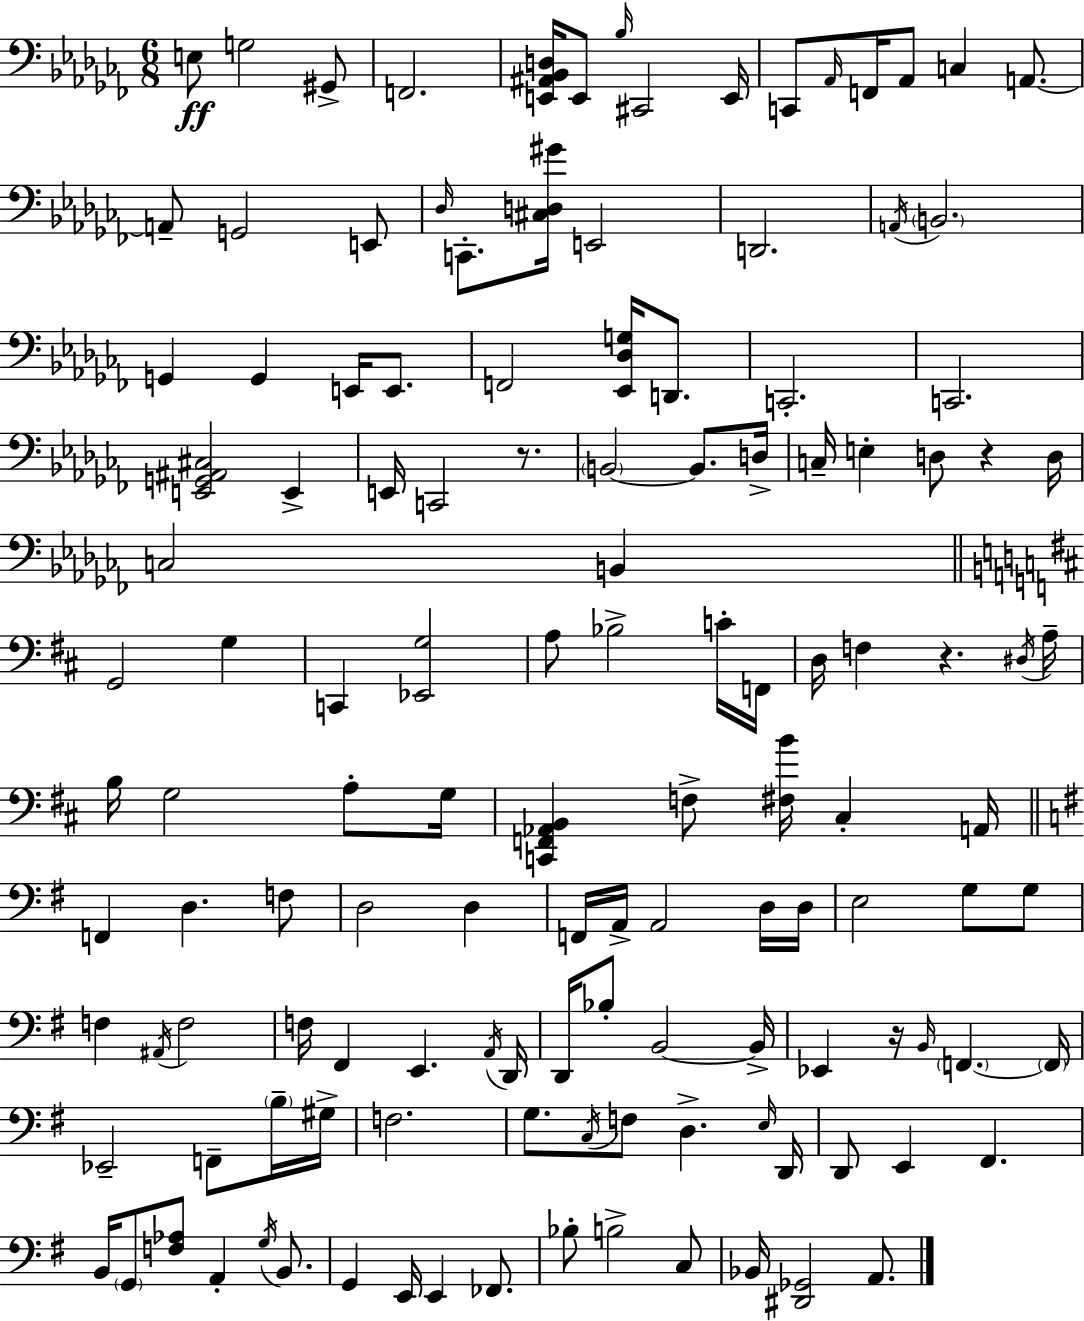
E3/e G3/h G#2/e F2/h. [E2,A#2,Bb2,D3]/s E2/e {Bb3/s} C#2/h E2/s C2/e {Ab2/s} F2/s Ab2/e C3/q A2/e. A2/e G2/h E2/e {Db3/s} C2/e. [C#3,D3,G#4]/s E2/h D2/h. {A2/s} B2/h. G2/q G2/q E2/s E2/e. F2/h [Eb2,Db3,G3]/s D2/e. C2/h. C2/h. [E2,G2,A#2,C#3]/h E2/q E2/s C2/h R/e. B2/h B2/e. D3/s C3/s E3/q D3/e R/q D3/s C3/h B2/q G2/h G3/q C2/q [Eb2,G3]/h A3/e Bb3/h C4/s F2/s D3/s F3/q R/q. {D#3/s} A3/s B3/s G3/h A3/e G3/s [C2,F2,Ab2,B2]/q F3/e [F#3,B4]/s C#3/q A2/s F2/q D3/q. F3/e D3/h D3/q F2/s A2/s A2/h D3/s D3/s E3/h G3/e G3/e F3/q {A#2/s} F3/h F3/s F#2/q E2/q. {A2/s} D2/s D2/s Bb3/e B2/h B2/s Eb2/q R/s {B2/s} F2/q. F2/s Eb2/h F2/e B3/s G#3/s F3/h. G3/e. {C3/s} F3/e D3/q. {E3/s} D2/s D2/e E2/q F#2/q. B2/s G2/e [F3,Ab3]/e A2/q {G3/s} B2/e. G2/q E2/s E2/q Fb2/e. Bb3/e B3/h C3/e Bb2/s [D#2,Gb2]/h A2/e.